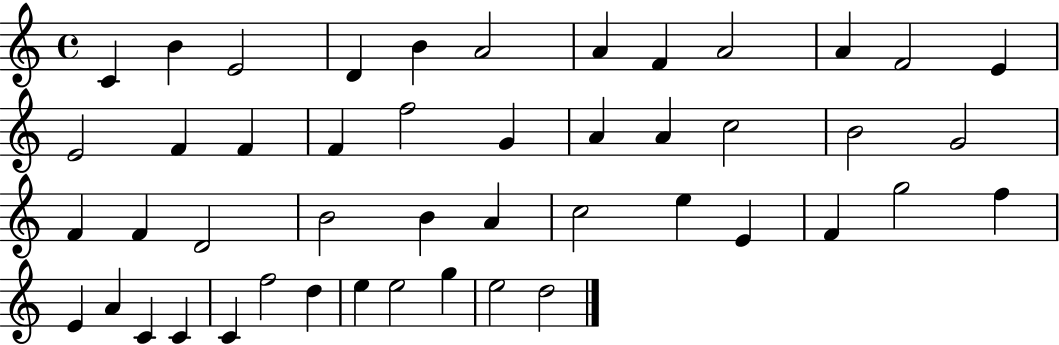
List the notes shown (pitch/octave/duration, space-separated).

C4/q B4/q E4/h D4/q B4/q A4/h A4/q F4/q A4/h A4/q F4/h E4/q E4/h F4/q F4/q F4/q F5/h G4/q A4/q A4/q C5/h B4/h G4/h F4/q F4/q D4/h B4/h B4/q A4/q C5/h E5/q E4/q F4/q G5/h F5/q E4/q A4/q C4/q C4/q C4/q F5/h D5/q E5/q E5/h G5/q E5/h D5/h